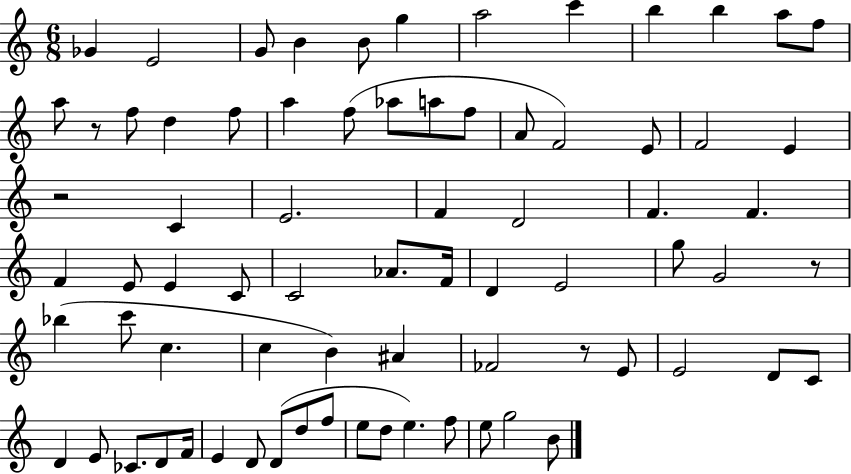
{
  \clef treble
  \numericTimeSignature
  \time 6/8
  \key c \major
  ges'4 e'2 | g'8 b'4 b'8 g''4 | a''2 c'''4 | b''4 b''4 a''8 f''8 | \break a''8 r8 f''8 d''4 f''8 | a''4 f''8( aes''8 a''8 f''8 | a'8 f'2) e'8 | f'2 e'4 | \break r2 c'4 | e'2. | f'4 d'2 | f'4. f'4. | \break f'4 e'8 e'4 c'8 | c'2 aes'8. f'16 | d'4 e'2 | g''8 g'2 r8 | \break bes''4( c'''8 c''4. | c''4 b'4) ais'4 | fes'2 r8 e'8 | e'2 d'8 c'8 | \break d'4 e'8 ces'8. d'8 f'16 | e'4 d'8 d'8( d''8 f''8 | e''8 d''8 e''4.) f''8 | e''8 g''2 b'8 | \break \bar "|."
}